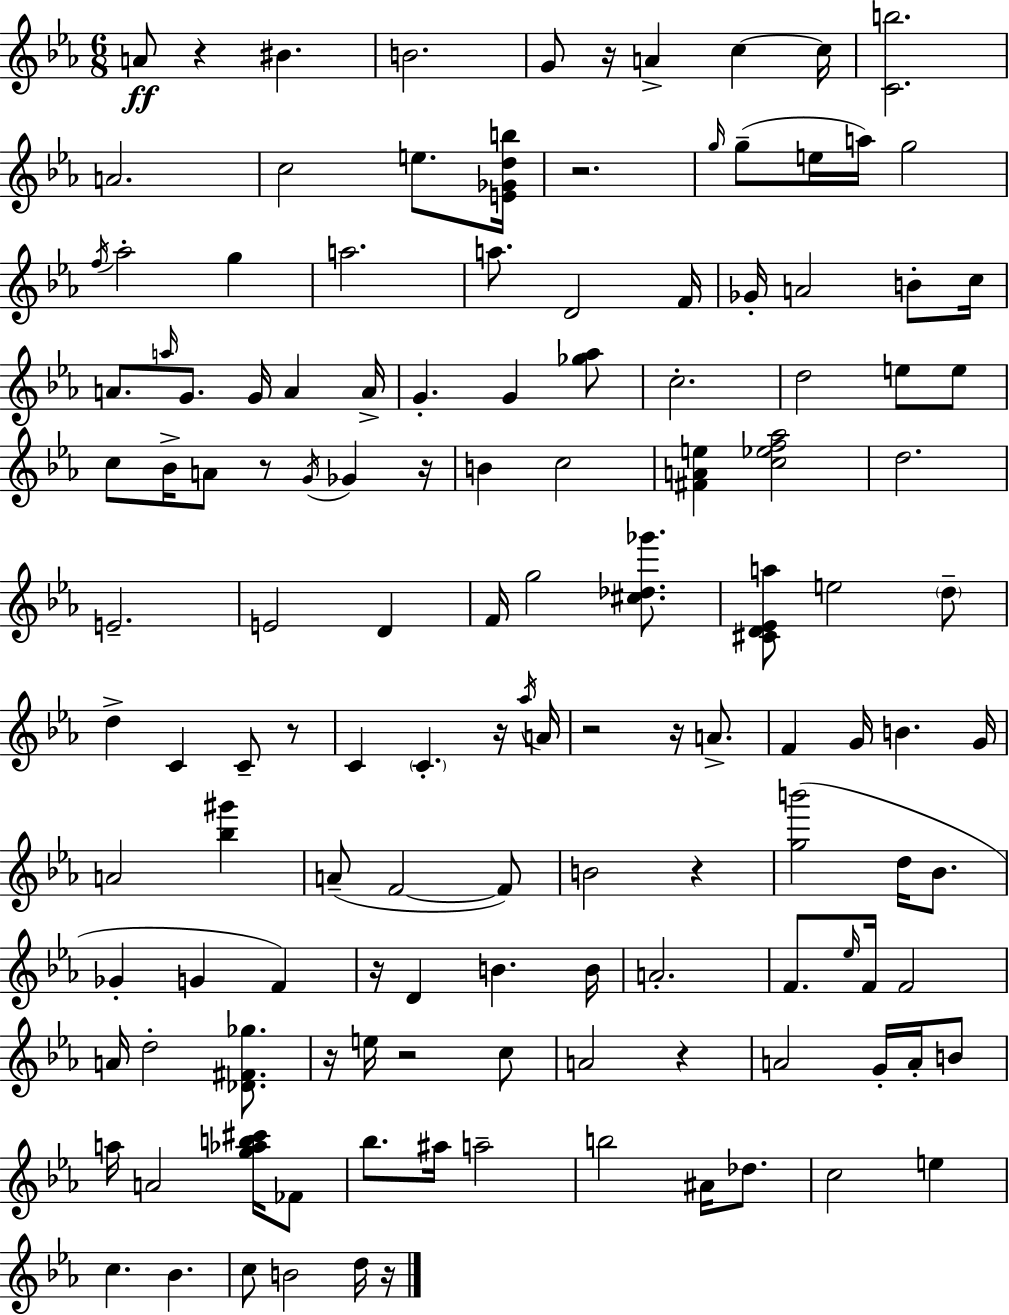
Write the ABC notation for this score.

X:1
T:
M:6/8
L:1/8
K:Eb
!ff!=A z2 ^B3 | =B6 | G z/2 !accent!=A2 c2- c/2 | [C=b]6 |
=A6 | c4 =e3/2 [=E_Gd=b]/2 | z6 | {g/2} (!tenuto!g =e/2 =a/2) g4 |
{/f/2} .a4 g2 | =a6 | =a3/2 D4 F/2 | ._G/2 =A4 .=B c/2 |
=A3/2 {=a/2} G3/2 G/2 =A2 !accent!=A/2 | .G3 G2 [_ga] | .c6 | d4 =e =e |
c !accent!B/2 =A z {/G/2} _G2 z/2 | =B2 c4 | [^F=A=e]2 [c_e=f_a]4 | d6 |
!tenuto!=E6 | =E4 D2 | F/2 g4 [^c_d_g']3/2 | [^CDE=a] =e4 !tenuto!d |
!accent!d2 C2 !tenuto!C z | C2 .C3 z/2 {/a/2} =A/2 | z4 z/2 !accent!=A3/2 | F2 G/2 =B3 G/2 |
=A4 [b^g']2 | (!tenuto!=A F4- F) | =B4 z2 | ([g=b']4 d/2 _B3/2 |
._G2 =G2 F2) | z/2 D2 =B3 =B/2 | .=A6 | F3/2 {e/2} F/2 F4 |
=A/2 .d4 [_D^F_g]3/2 | z/2 =e/2 z4 c | =A4 z2 | =A4 .G/2 .=A/2 =B |
=a/2 =A4 [g_a=b^c']/2 _F | b3/2 ^a/2 !tenuto!=a4 | =b4 ^A/2 _d3/2 | c4 =e2 |
c3 B3 | c =B4 d/2 z/2 |]